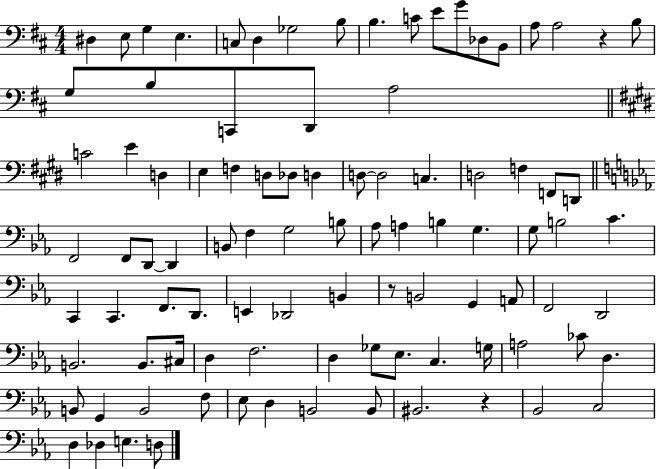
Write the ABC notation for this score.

X:1
T:
M:4/4
L:1/8
K:D clef=bass
^D,2 E, G,2 E,3 | =C, D,2 _G,4 B, | B,3 =C E G _D, B,, | A, A,4 z2 B, |
G, B, =C,, D,, A,4 ||
K:E clef=bass
=C4 E2 =D,2 | E,2 =F,2 =D, _D, =D,2 | =D,- =D,4 =C,3 | =D,4 =F,2 =F,, =D,, ||
K:Eb clef=bass
F,,4 F,, D,,- D,,2 | =B,, F,2 G,4 =B, | A, =A,2 =B,2 G,3 | G, =B,4 C3 |
C,,2 C,,3 F,,3/2 D,,3/2 | =E,,2 _D,,4 =B,,2 | z =B,,4 G,,2 =A,, | F,,4 D,,4 |
=B,,6 =B,,3/2 ^C,/2 | D,2 F,6 | D,2 _G, E,3/2 C,3 =G,/2 | =A,4 _C D,3 |
=B,, G,,2 =B,,4 F, | E, D,2 =B,,4 =B,, | ^B,,6 z2 | B,,4 C,4 |
D,2 _D,2 =E,3 =D, |]